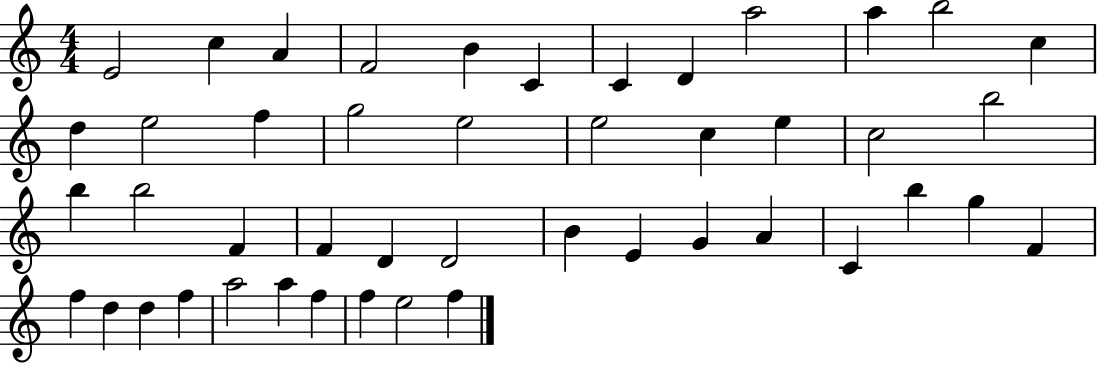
{
  \clef treble
  \numericTimeSignature
  \time 4/4
  \key c \major
  e'2 c''4 a'4 | f'2 b'4 c'4 | c'4 d'4 a''2 | a''4 b''2 c''4 | \break d''4 e''2 f''4 | g''2 e''2 | e''2 c''4 e''4 | c''2 b''2 | \break b''4 b''2 f'4 | f'4 d'4 d'2 | b'4 e'4 g'4 a'4 | c'4 b''4 g''4 f'4 | \break f''4 d''4 d''4 f''4 | a''2 a''4 f''4 | f''4 e''2 f''4 | \bar "|."
}